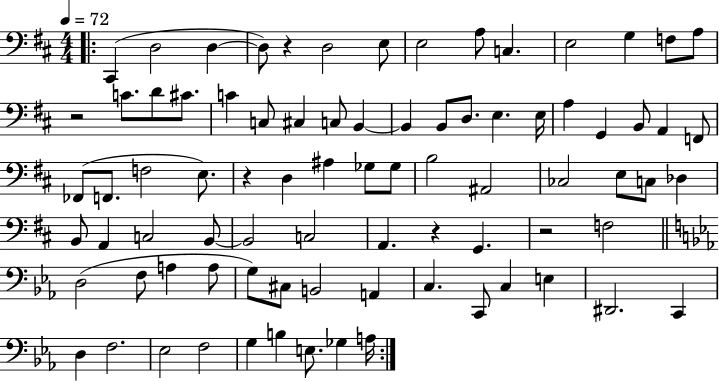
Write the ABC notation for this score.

X:1
T:
M:4/4
L:1/8
Q:1/4=72
K:D clef=bass
|: (C,,2 D,4 D,2- | D,) z2 D,4 E, | E,4 A, =C,3 | E,4 G,2 =F, A, |
z4 =C3/2 D ^C3/2 | =C2 =C, ^C,2 =C, B,,2- | B,,2 B,, D,3/2 E,3 E,/2 | A,2 G,,2 B,, A,,2 =F,, |
(_F,, =F,,3/2 =F,4 E,3/2) | z2 D,2 ^A,2 _G, _G, | B,4 ^A,,4 | _C,4 E, =C, _D,2 |
B,, A,,2 =C,4 B,,- | B,,4 =C,4 | A,,3 z2 G,,3 | z4 =F,4 ||
K:Eb clef=bass
(D,4 F, =A,2 =A, | G,) ^C, =B,,4 =A,,2 | C,3 C,, C,2 =E,2 | ^D,,6 C,,2 |
D,2 F,6 | E,4 F,4 | G,2 =B,2 =E,3/2 _G,2 =A,/2 :|